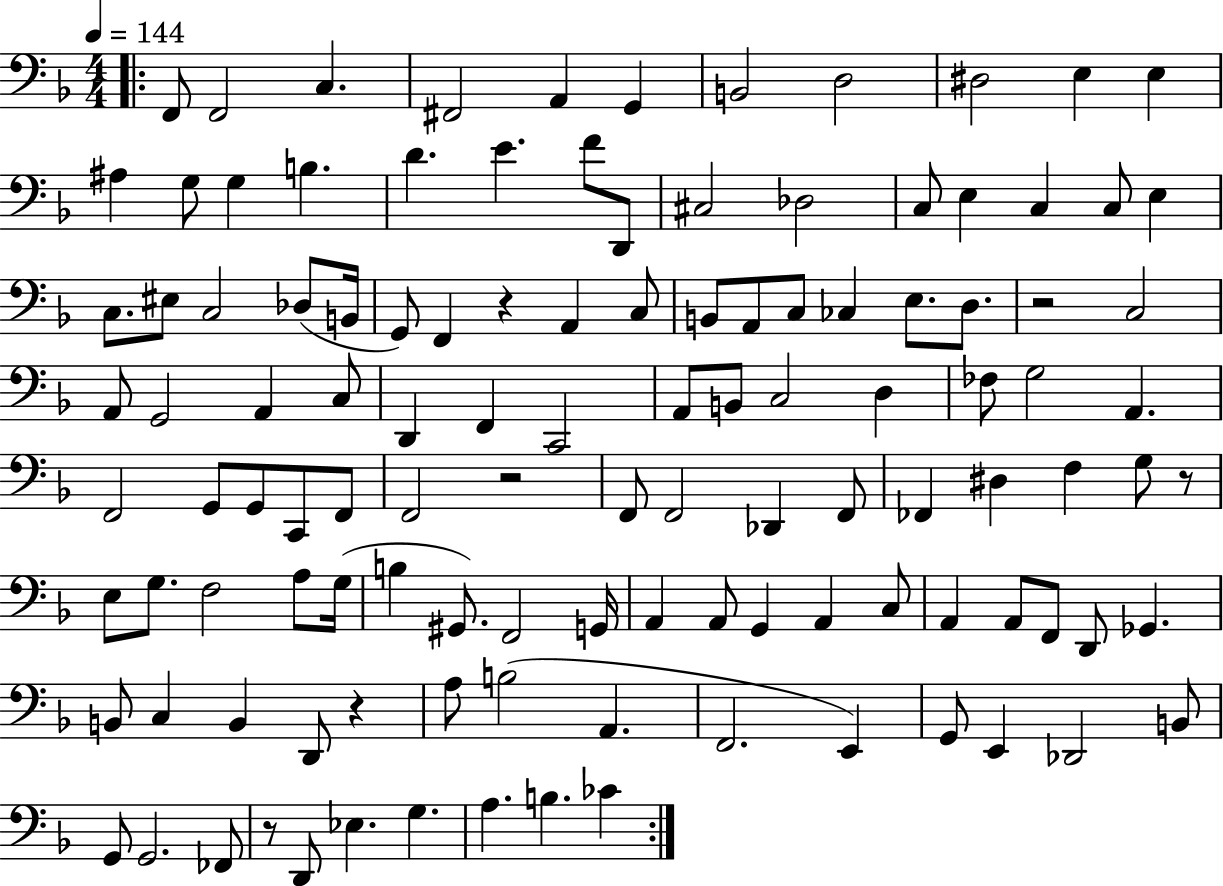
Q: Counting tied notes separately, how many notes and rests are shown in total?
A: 117